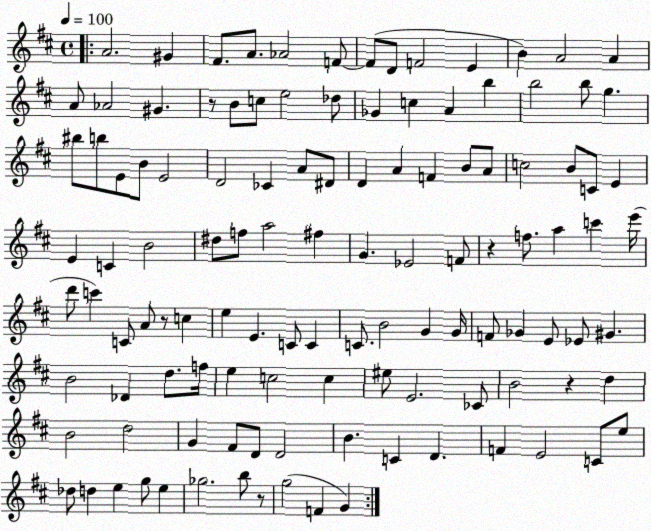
X:1
T:
M:C
L:1/8
Q:1/4=100
K:D
|: A6 ^G2 | F3/2 A3/2 _A4 =F- | (=F D =F4 E2 | B2) A4 A2 |
A _A4 ^G3 | z B =c e4 _d | _G2 =c2 A2 b2 | b4 b g3 |
^b =b E =B E4 | D4 _C2 A ^D | D2 A2 =F2 B A | =c4 B =C E2 |
E2 =C2 B4 | ^d =f a4 ^f2 | G3 _E4 =F | z2 =f3/2 a2 =c'2 (e'/2 |
d' =c'2) =C A z =c2 | e2 E3 =C =C2 | =C3/2 B4 G2 G/2 | =F _G2 E _E ^G3 |
B4 _D2 =d3/2 =f/2 | e2 =c4 =c2 | ^e =E6 _C | B4 z2 d2 |
B4 d4 | G2 F D D4 | B3 =C2 D3 | =F2 E4 =C e |
_d =d2 e2 g e2 | _g6 b z | (g4 =F2 G2) :|